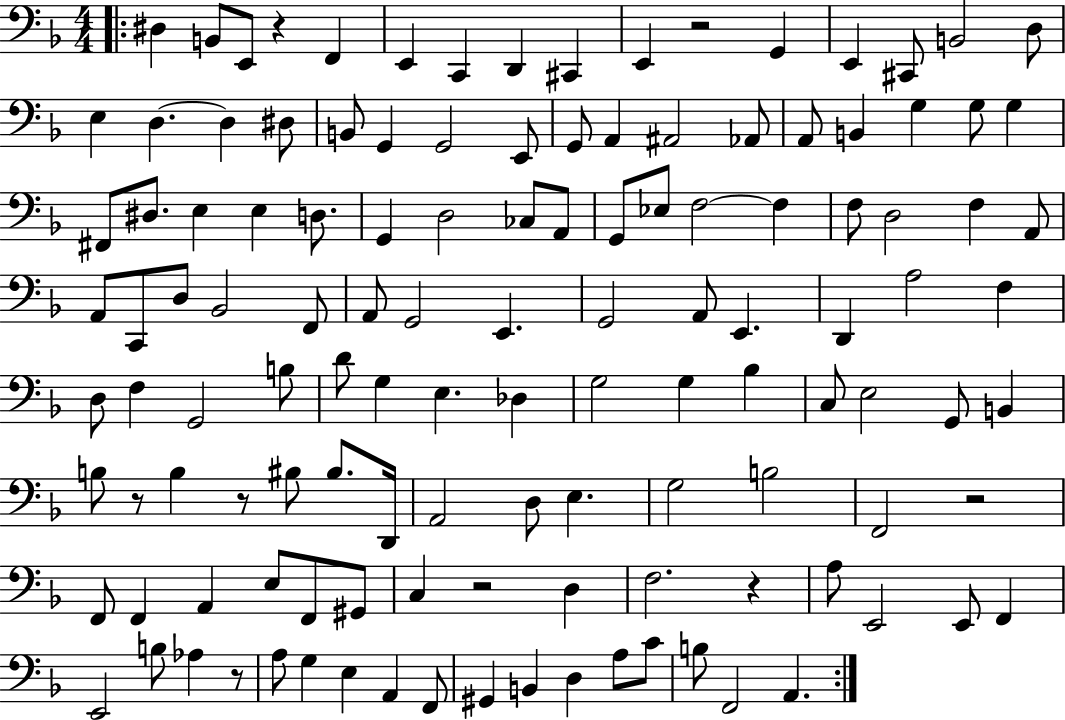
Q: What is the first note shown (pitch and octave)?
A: D#3